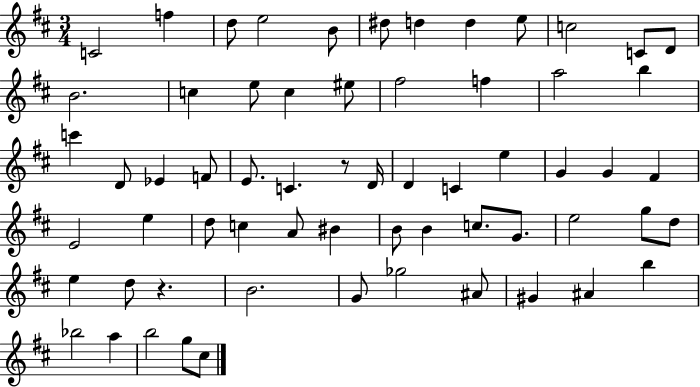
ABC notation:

X:1
T:
M:3/4
L:1/8
K:D
=C4 =f2 | d e4 B | ^d =d2 =d2 e | =c4 =C D |
B6 | =c2 e =c2 ^e | f4 =f2 | a4 b2 |
=c'2 D _E2 =F | E3/2 =C3 z D/2 | D2 =C2 e2 | G2 G2 F2 |
E4 e2 | d =c2 A ^B2 | B B2 =c3/2 G3/2 | e4 g d |
e2 d z3 | B6 | G _g4 ^A | ^G2 ^A2 b2 |
_b4 a2 | b4 g c |]